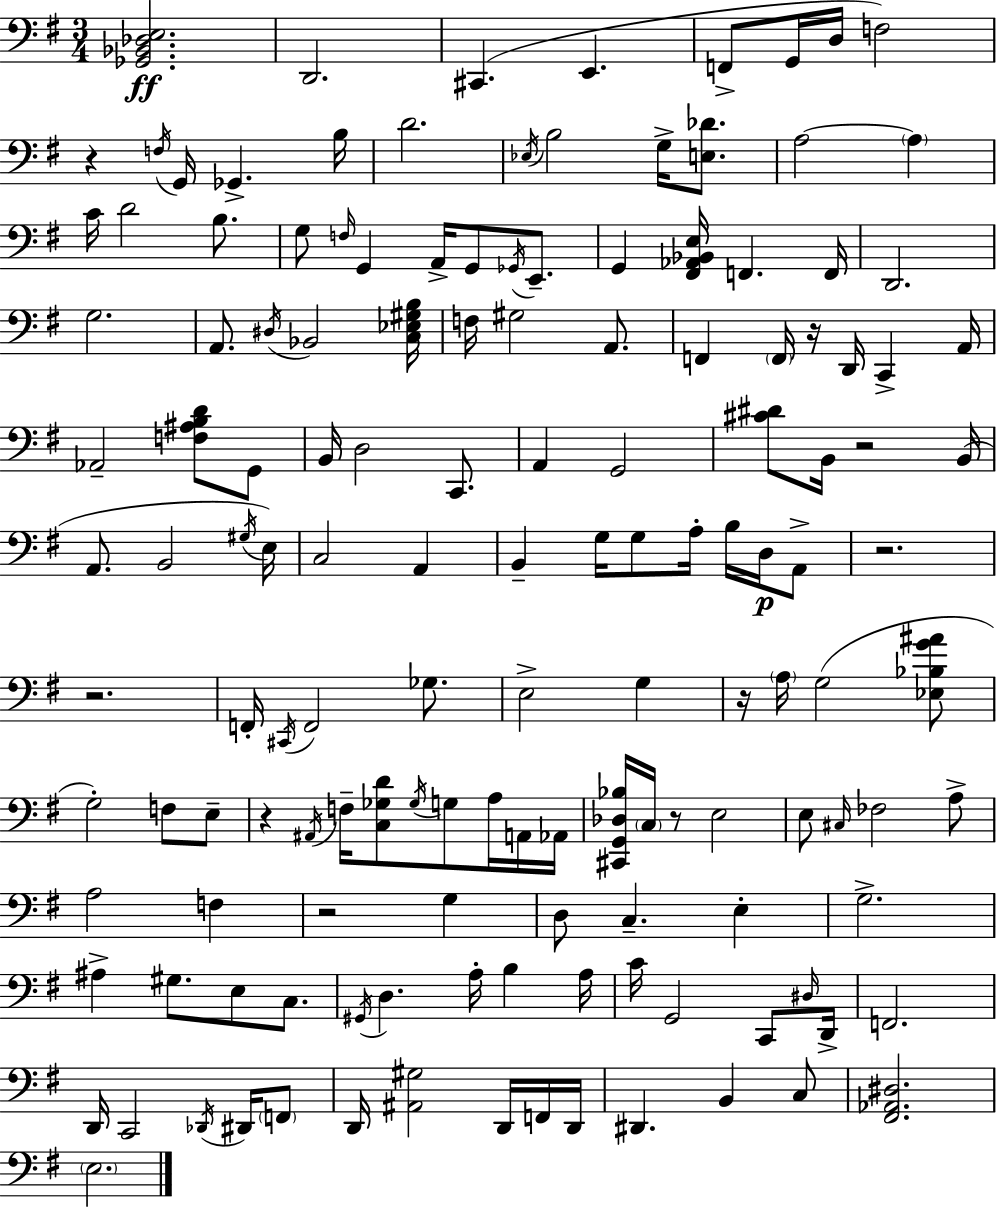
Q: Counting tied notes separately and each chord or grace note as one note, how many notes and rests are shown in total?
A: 144